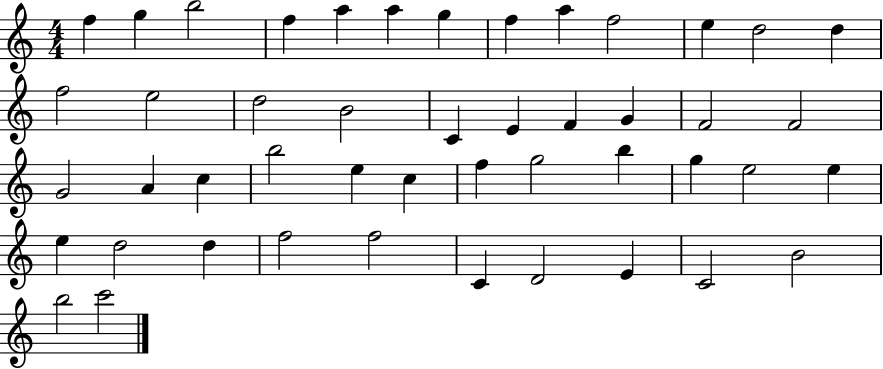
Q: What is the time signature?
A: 4/4